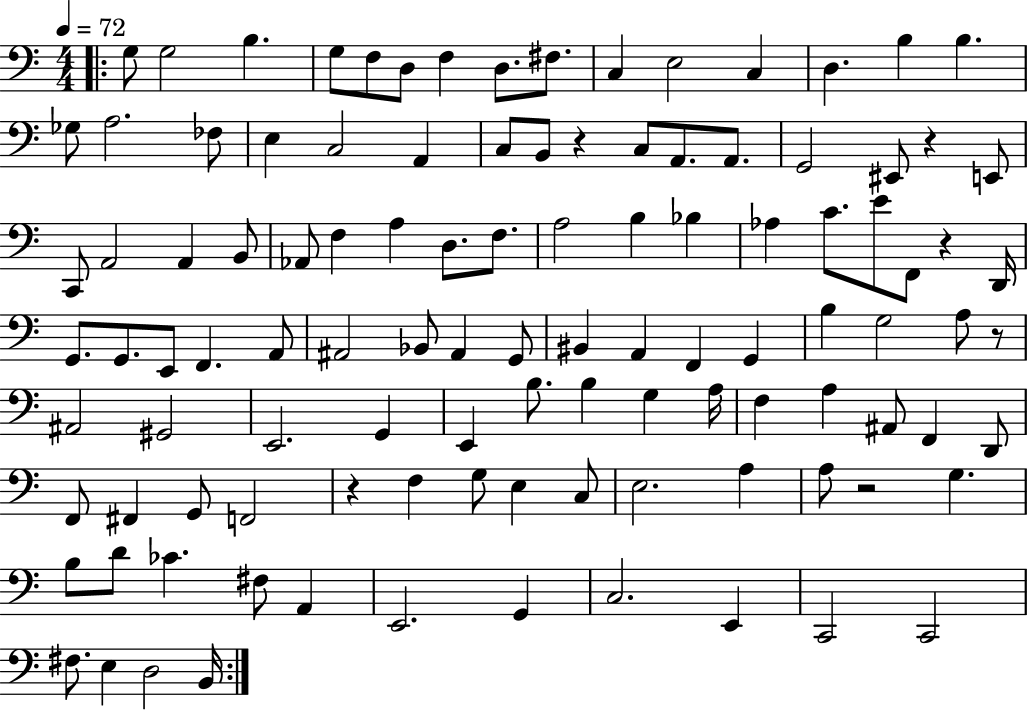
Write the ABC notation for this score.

X:1
T:
M:4/4
L:1/8
Q:1/4=72
K:C clef=bass
|: G, G,4 B,3 | G, F, D, F,2 D,3/2 ^F,3/2 | C,2 E,4 C,2 | D,3 B,2 B,3 |
_G, A,6 _F, | E,2 C,4 A,,2 | C, B,, z2 C, A,,3/2 A,,3/2 | G,,4 ^E,, z2 =E,, |
C,, A,,4 A,,2 B,, | _A,, F,2 =A,2 D,3/2 F,3/2 | A,4 B,2 _B,2 | _A,2 C3/2 E F,, z2 D,,/2 |
G,,3/2 G,,3/2 E,, F,,3 A,, | ^A,,4 _B,, ^A,,2 G,, | ^B,,2 A,,2 F,,2 G,,2 | B,2 G,4 A, z |
^A,,4 ^G,,4 | E,,6 G,,2 | E,,2 B,3/2 B,2 G,2 A,/2 | F,2 A,2 ^A,, F,,2 D,, |
F,, ^F,,2 G,, =F,,4 | z2 F,2 G, E,2 C, | E,6 A,2 | A, z4 G,3 |
B, D _C3 ^F, A,,2 | E,,6 G,,2 | C,6 E,,2 | C,,4 C,,4 |
^F,3/2 E,2 D,4 B,,/2 :|